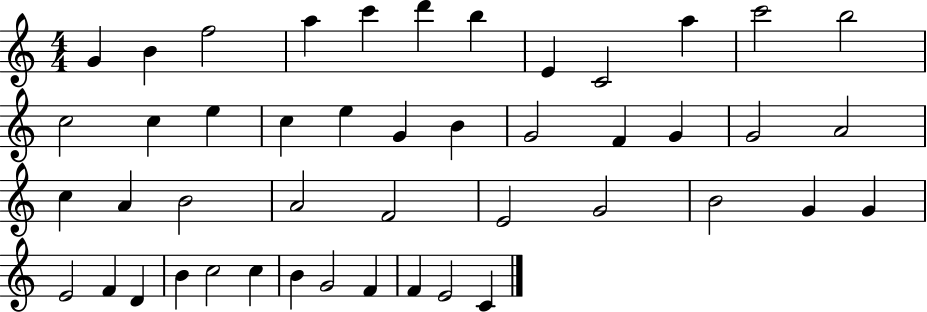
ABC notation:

X:1
T:
M:4/4
L:1/8
K:C
G2 B2 f4 | a2 c'2 d'2 b2 | E2 C4 a2 | c'4 b4 |
c4 c2 e2 | c2 e2 G2 B2 | G4 F2 G2 | G4 A4 |
c2 A2 B4 | A4 F4 | E4 G4 | B4 G2 G2 |
E4 F2 D2 | B2 c4 c2 | B2 G4 F2 | F2 E4 C2 |]